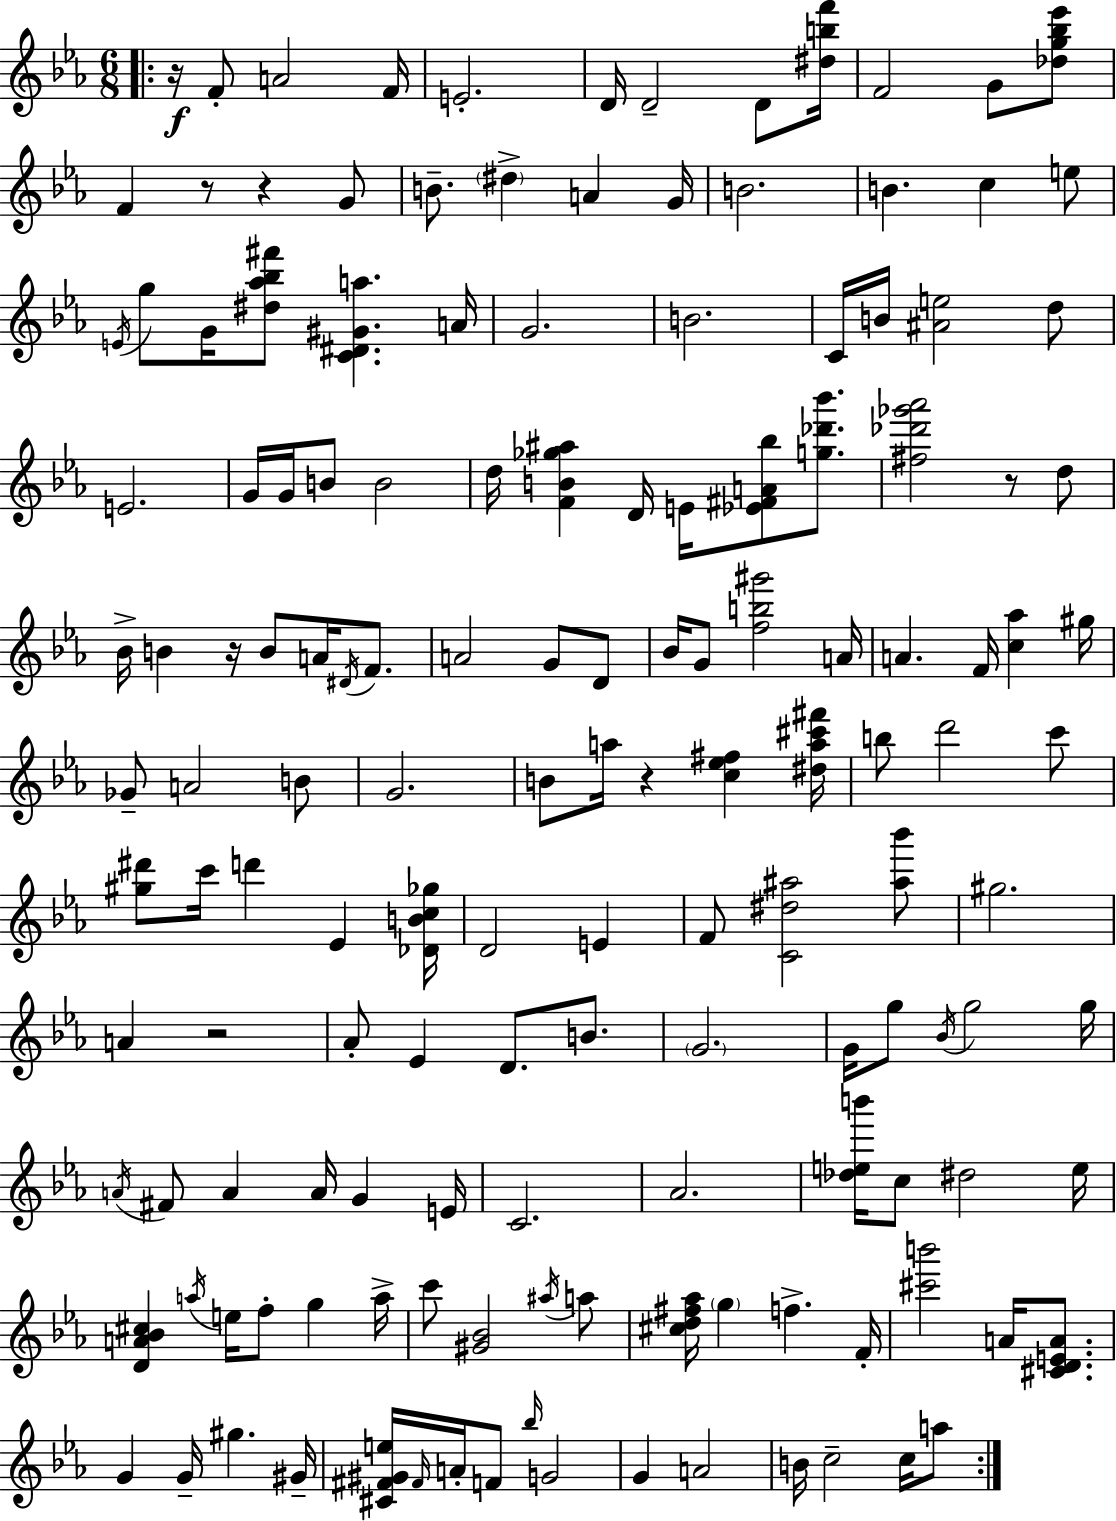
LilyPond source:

{
  \clef treble
  \numericTimeSignature
  \time 6/8
  \key c \minor
  \repeat volta 2 { \bar ".|:" r16\f f'8-. a'2 f'16 | e'2.-. | d'16 d'2-- d'8 <dis'' b'' f'''>16 | f'2 g'8 <des'' g'' bes'' ees'''>8 | \break f'4 r8 r4 g'8 | b'8.-- \parenthesize dis''4-> a'4 g'16 | b'2. | b'4. c''4 e''8 | \break \acciaccatura { e'16 } g''8 g'16 <dis'' aes'' bes'' fis'''>8 <c' dis' gis' a''>4. a'16 | g'2. | b'2. | c'16 b'16 <ais' e''>2 d''8 | \break e'2. | g'16 g'16 b'8 b'2 | d''16 <f' b' ges'' ais''>4 d'16 e'16 <ees' fis' a' bes''>8 <g'' des''' bes'''>8. | <fis'' des''' ges''' aes'''>2 r8 d''8 | \break bes'16-> b'4 r16 b'8 a'16 \acciaccatura { dis'16 } f'8. | a'2 g'8 d'8 | bes'16 g'8 <f'' b'' gis'''>2 a'16 | a'4. f'16 <c'' aes''>4 gis''16 | \break ges'8-- a'2 b'8 | g'2. | b'8 a''16 r4 <c'' ees'' fis''>4 <dis'' a'' cis''' fis'''>16 | b''8 d'''2 c'''8 | \break <gis'' dis'''>8 c'''16 d'''4 ees'4 <des' b' c'' ges''>16 | d'2 e'4 | f'8 <c' dis'' ais''>2 <ais'' bes'''>8 | gis''2. | \break a'4 r2 | aes'8-. ees'4 d'8. b'8. | \parenthesize g'2. | g'16 g''8 \acciaccatura { bes'16 } g''2 g''16 | \break \acciaccatura { a'16 } fis'8 a'4 a'16 g'4 e'16 | c'2. | aes'2. | <des'' e'' b'''>16 c''8 dis''2 e''16 | \break <d' a' bes' cis''>4 \acciaccatura { a''16 } e''16 f''8-. g''4 a''16-> | c'''8 <gis' bes'>2 \acciaccatura { ais''16 } a''8 | <cis'' d'' fis'' aes''>16 \parenthesize g''4 f''4.-> f'16-. | <cis''' b'''>2 a'16 <cis' d' e' a'>8. | \break g'4 g'16-- gis''4. gis'16-- | <cis' fis' gis' e''>16 \grace { fis'16 } a'16-. f'8 \grace { bes''16 } g'2 | g'4 a'2 | b'16 c''2-- c''16 a''8 | \break }
}